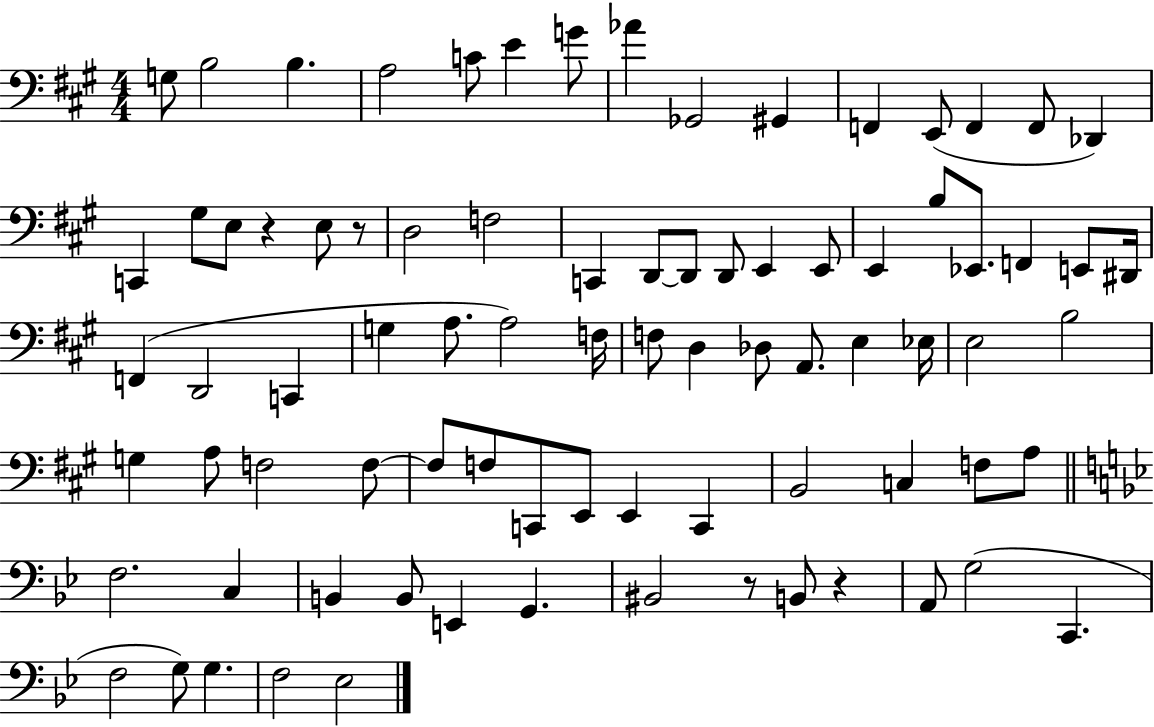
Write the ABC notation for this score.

X:1
T:
M:4/4
L:1/8
K:A clef=bass
=G, B,4 B,3 | A,4 =C E2 =G | _A2 _G,,4 ^G,,2 | =F,,2 (E,, =F,,2 =F,, _D,,2) |
=C,,2 G, E, z2 E, z | D,4 =F,4 | =C,,2 D,,- D,, D,, E,,2 E,, | E,,2 B, _E,,3/2 =F,,2 =E,, ^D,,/2 |
(=F,,2 D,,4 =C,,2 | =G,2 A,3/2 A,4) =F,/2 | =F, D,2 _D, A,,3/2 E,2 _E,/2 | E,4 B,4 |
=G,2 A, =F,4 =F,- | =F, =F, =C,, E,, E,,2 =C,,2 | B,,4 =C,2 =F, A, ||
K:Gm clef=bass
F,6 C,2 | =B,,2 =B,, =E,,2 G,,3 | ^B,,4 z =B,, z2 | A,, (G,4 C,,3 |
F,4 G,) G,3 | F,4 E,4 |]